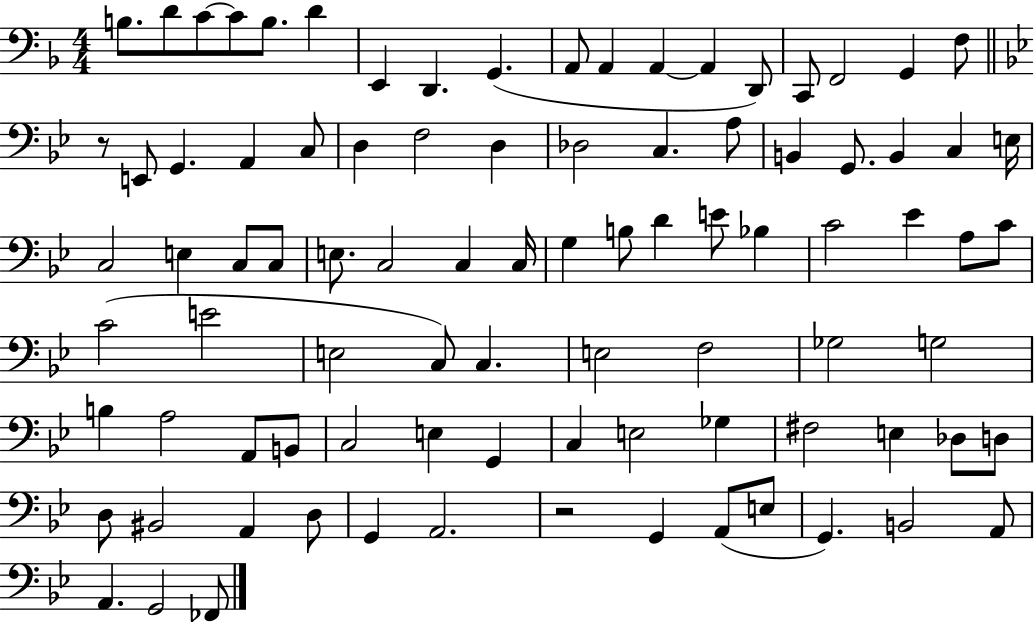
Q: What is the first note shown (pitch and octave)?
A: B3